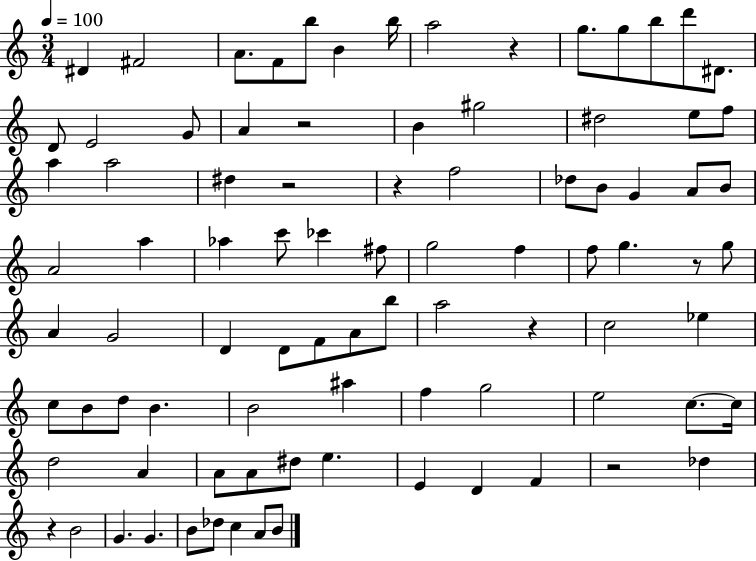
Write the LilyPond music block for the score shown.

{
  \clef treble
  \numericTimeSignature
  \time 3/4
  \key c \major
  \tempo 4 = 100
  dis'4 fis'2 | a'8. f'8 b''8 b'4 b''16 | a''2 r4 | g''8. g''8 b''8 d'''8 dis'8. | \break d'8 e'2 g'8 | a'4 r2 | b'4 gis''2 | dis''2 e''8 f''8 | \break a''4 a''2 | dis''4 r2 | r4 f''2 | des''8 b'8 g'4 a'8 b'8 | \break a'2 a''4 | aes''4 c'''8 ces'''4 fis''8 | g''2 f''4 | f''8 g''4. r8 g''8 | \break a'4 g'2 | d'4 d'8 f'8 a'8 b''8 | a''2 r4 | c''2 ees''4 | \break c''8 b'8 d''8 b'4. | b'2 ais''4 | f''4 g''2 | e''2 c''8.~ c''16 | \break d''2 a'4 | a'8 a'8 dis''8 e''4. | e'4 d'4 f'4 | r2 des''4 | \break r4 b'2 | g'4. g'4. | b'8 des''8 c''4 a'8 b'8 | \bar "|."
}